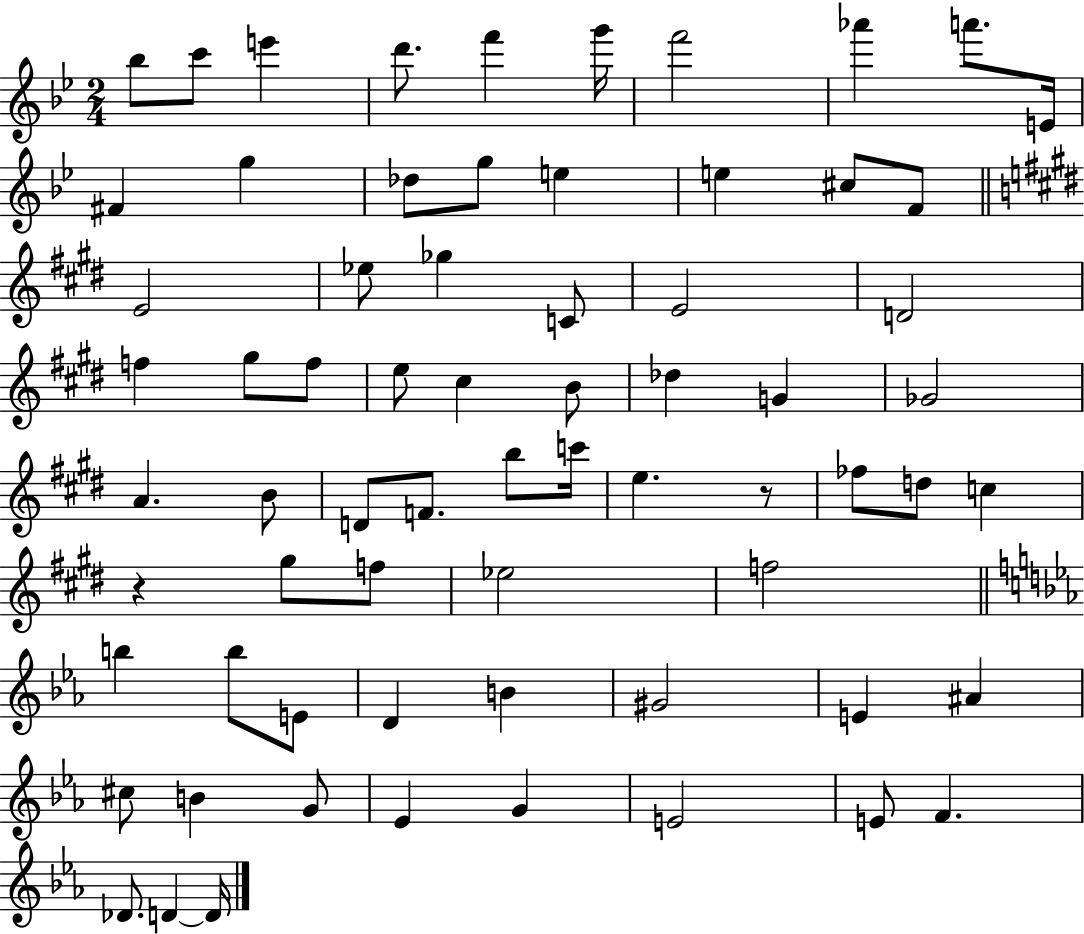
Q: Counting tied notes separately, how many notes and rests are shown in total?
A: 68